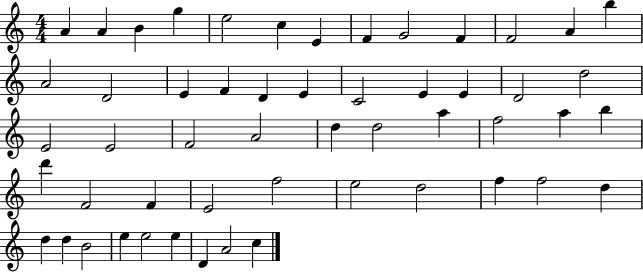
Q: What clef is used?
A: treble